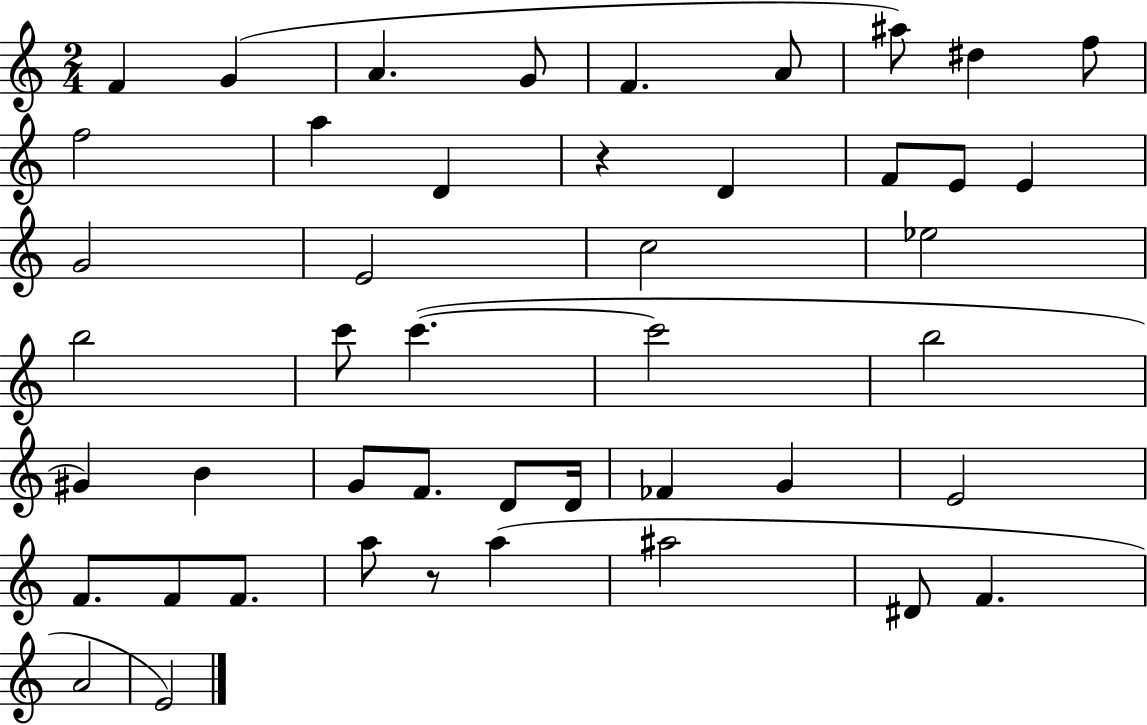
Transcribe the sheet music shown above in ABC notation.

X:1
T:
M:2/4
L:1/8
K:C
F2 (G2 | A3 G | F3 A | ^a) ^d2 f |
f4 | a2 D2 | z2 D2 | F E E2 |
G4 | E4 | c4 | _e4 |
b4 | c' (c'3- | c'4 | b4 |
^G2) B2 | G F3/2 D D/2 | _F2 G2 | E4 |
F3/2 F F3/2 | a z (a2 | ^a4 | ^D F3 |
A4 | E4) |]